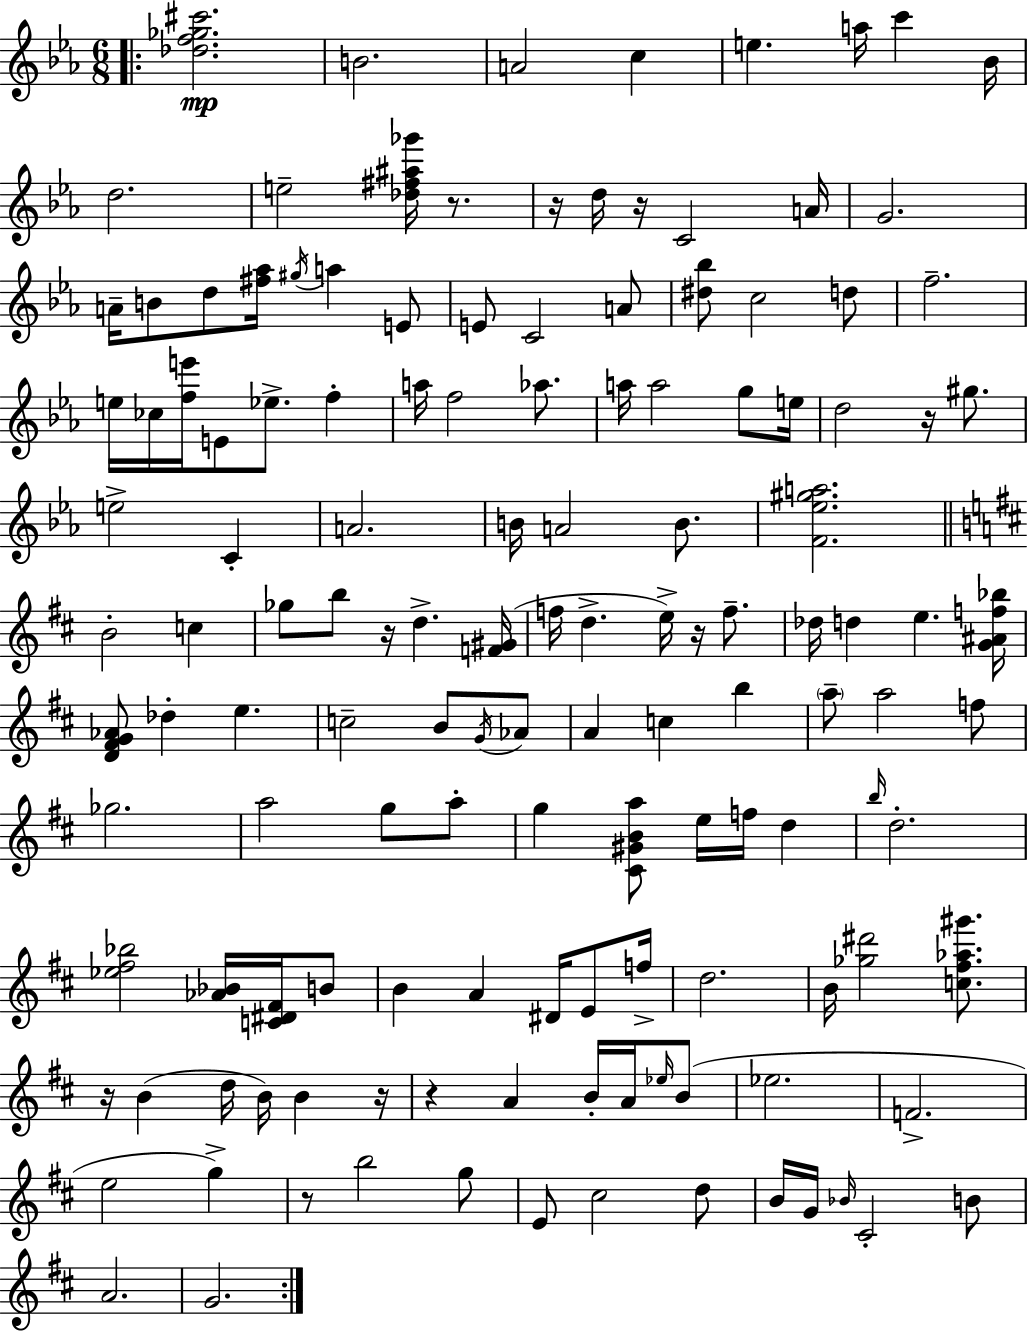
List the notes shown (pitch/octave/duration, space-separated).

[Db5,F5,Gb5,C#6]/h. B4/h. A4/h C5/q E5/q. A5/s C6/q Bb4/s D5/h. E5/h [Db5,F#5,A#5,Gb6]/s R/e. R/s D5/s R/s C4/h A4/s G4/h. A4/s B4/e D5/e [F#5,Ab5]/s {G#5/s} A5/q E4/e E4/e C4/h A4/e [D#5,Bb5]/e C5/h D5/e F5/h. E5/s Cb5/s [F5,E6]/s E4/e Eb5/e. F5/q A5/s F5/h Ab5/e. A5/s A5/h G5/e E5/s D5/h R/s G#5/e. E5/h C4/q A4/h. B4/s A4/h B4/e. [F4,Eb5,G#5,A5]/h. B4/h C5/q Gb5/e B5/e R/s D5/q. [F4,G#4]/s F5/s D5/q. E5/s R/s F5/e. Db5/s D5/q E5/q. [G4,A#4,F5,Bb5]/s [D4,F#4,G4,Ab4]/e Db5/q E5/q. C5/h B4/e {G4/s} Ab4/e A4/q C5/q B5/q A5/e A5/h F5/e Gb5/h. A5/h G5/e A5/e G5/q [C#4,G#4,B4,A5]/e E5/s F5/s D5/q {B5/s} D5/h. [Eb5,F#5,Bb5]/h [Ab4,Bb4]/s [C4,D#4,F#4]/s B4/e B4/q A4/q D#4/s E4/e F5/s D5/h. B4/s [Gb5,D#6]/h [C5,F#5,Ab5,G#6]/e. R/s B4/q D5/s B4/s B4/q R/s R/q A4/q B4/s A4/s {Eb5/s} B4/e Eb5/h. F4/h. E5/h G5/q R/e B5/h G5/e E4/e C#5/h D5/e B4/s G4/s {Bb4/s} C#4/h B4/e A4/h. G4/h.